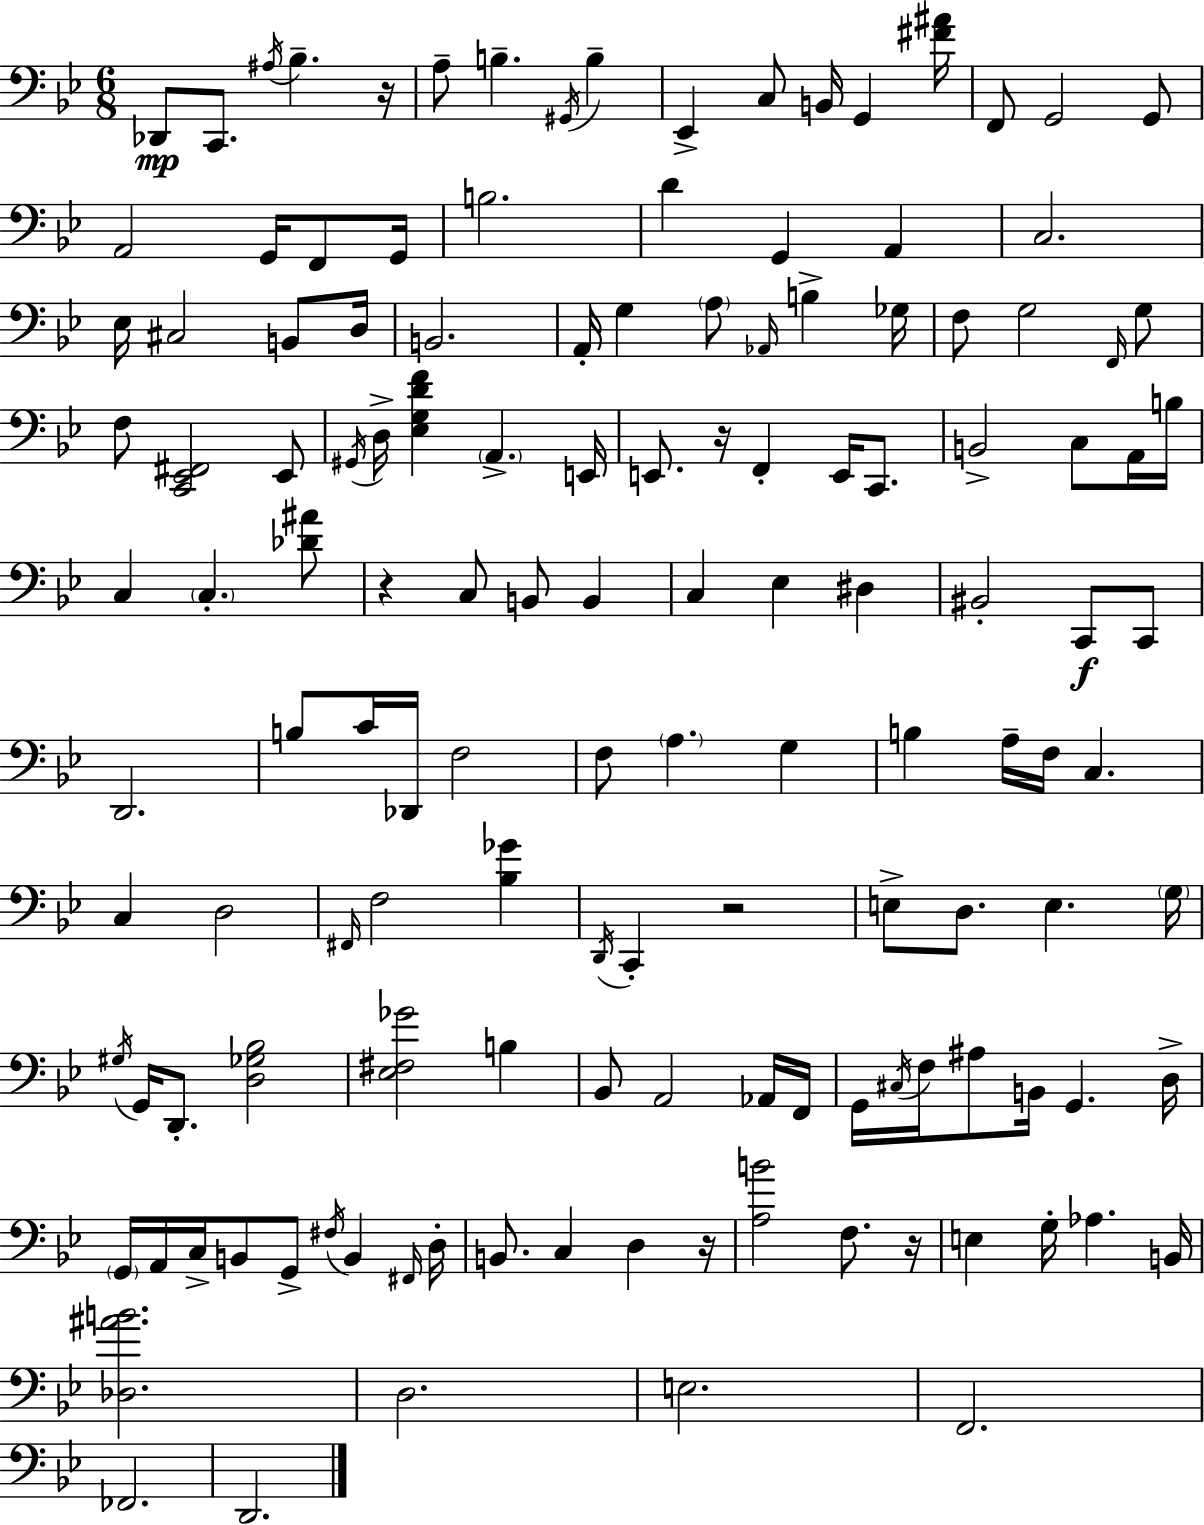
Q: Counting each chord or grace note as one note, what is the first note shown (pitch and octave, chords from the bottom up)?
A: Db2